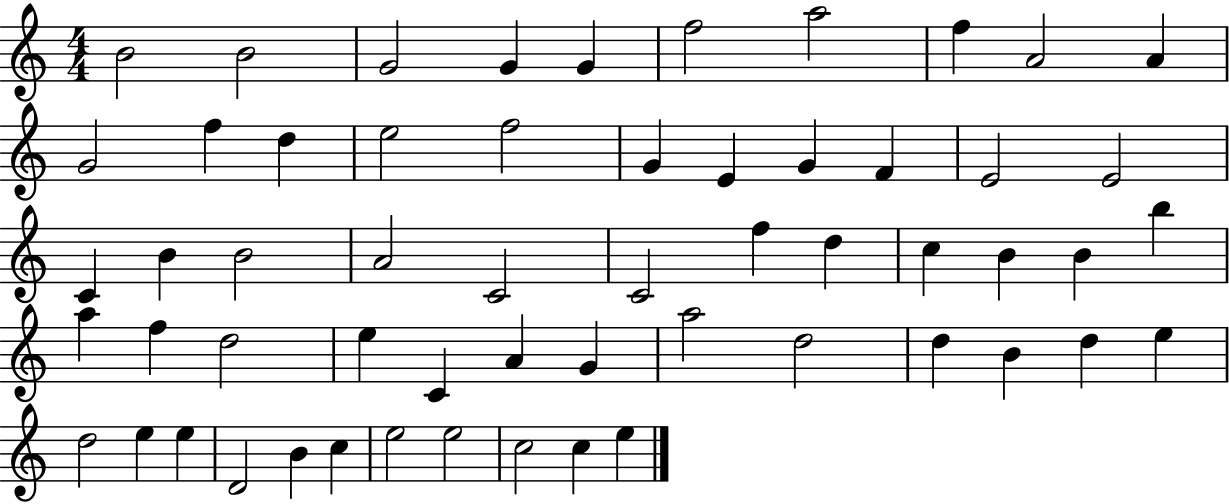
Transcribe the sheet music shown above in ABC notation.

X:1
T:
M:4/4
L:1/8
K:C
B4 B4 | G4 G2 G2 | f4 a4 | f2 A4 A2 |
G4 f2 d2 | e4 f4 | G2 E2 G2 F2 | E4 E4 |
C2 B2 B4 | A4 C4 | C4 f2 d2 | c2 B2 B2 b2 |
a2 f2 d4 | e2 C2 A2 G2 | a4 d4 | d2 B2 d2 e2 |
d4 e2 e2 | D4 B2 c2 | e4 e4 | c4 c2 e2 |]